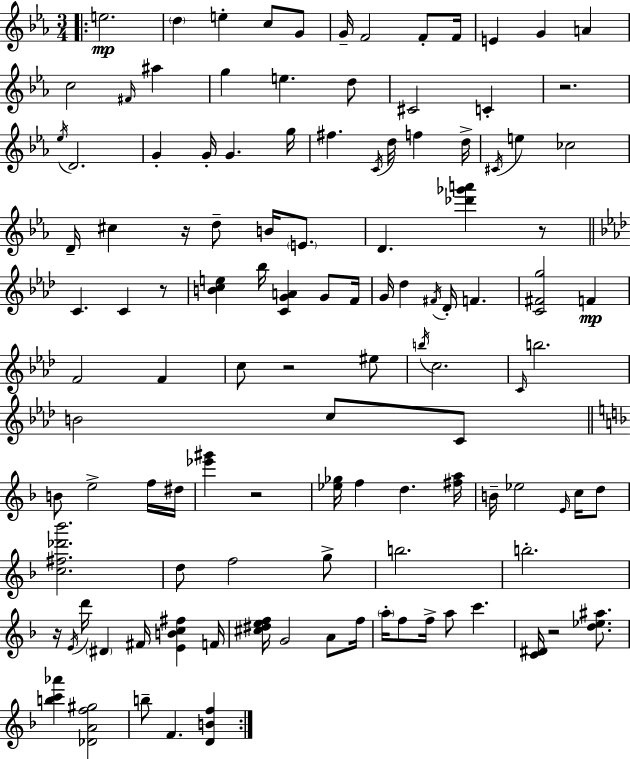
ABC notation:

X:1
T:
M:3/4
L:1/8
K:Eb
|: !mp!=e6 | d2 .=e2 c G | !tenuto!G/2 F4 .F F/2 | =E2 G2 =A2 |
c4 {^F/2} ^a2 | g2 =e3 d | ^C4 .=C2 | z6 |
{/e/2} D6 | .G2 .G/2 G3 g/2 | ^f3 {/C/2} d/2 =f2 !accent!d/2 | {/^C/2} =e2 _c4 |
!tenuto!D/2 ^c2 z/2 !tenuto!d =B/2 =E3/2 | D3 [_d'_g'=a']2 z ||
K:Ab
C3 C2 z | [=Bc=e]2 _b/2 [CG=A]2 G F/2 | G/2 d2 {/^F/2} .D/2 =F3 | [C^Fg]4 !mp!=F2 |
F4 F2 | c z4 ^e | {/=b/2} c6 | {C/2} =b6 |
=B4 c C ||
K:Dm
=B !accent!e4 f/2 ^d/2 | [_e'^g']2 z4 | [_e_g]/2 f2 d3 [^fa]/2 | !tenuto!=B/2 _e4 {=E/2} c/2 d |
[c^f_d'b']6 | d f4 !accent!g | =b6 | .=b6 |
z/2 {/E/2} d'/2 ^D2 ^F/2 [E=Bc^f]2 =F/2 | [^c^def]/2 G4 A f/2 | .a/2 f !accent!f/2 a c'3 | [C^D]/2 z4 [=d_e^a]3/2 |
[=bc'_a']2 [_D=Af^g]4 | !tenuto!=b F3 [D=Bf]2 :|